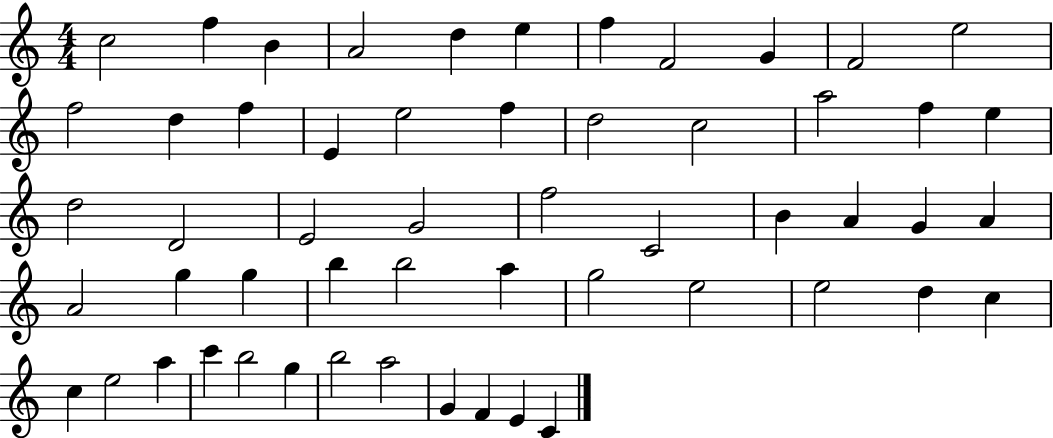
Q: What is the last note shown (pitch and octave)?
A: C4